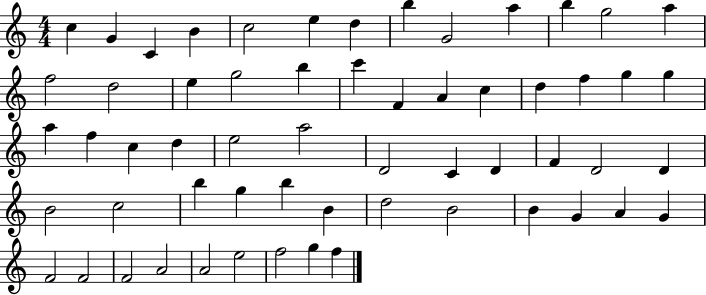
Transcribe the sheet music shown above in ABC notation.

X:1
T:
M:4/4
L:1/8
K:C
c2 G2 C2 B2 | c4 e2 d2 | b2 G4 a2 | b2 g4 a2 |
f4 d4 | e2 g4 b2 | c'2 F2 A2 c2 | d2 f2 g2 g2 |
a2 f2 c2 d2 | e4 a4 | D4 C2 D2 | F2 D4 D2 |
B4 c4 | b2 g2 b2 B2 | d4 B4 | B2 G2 A2 G2 |
F4 F4 | F4 A4 | A4 e4 | f4 g2 f2 |]